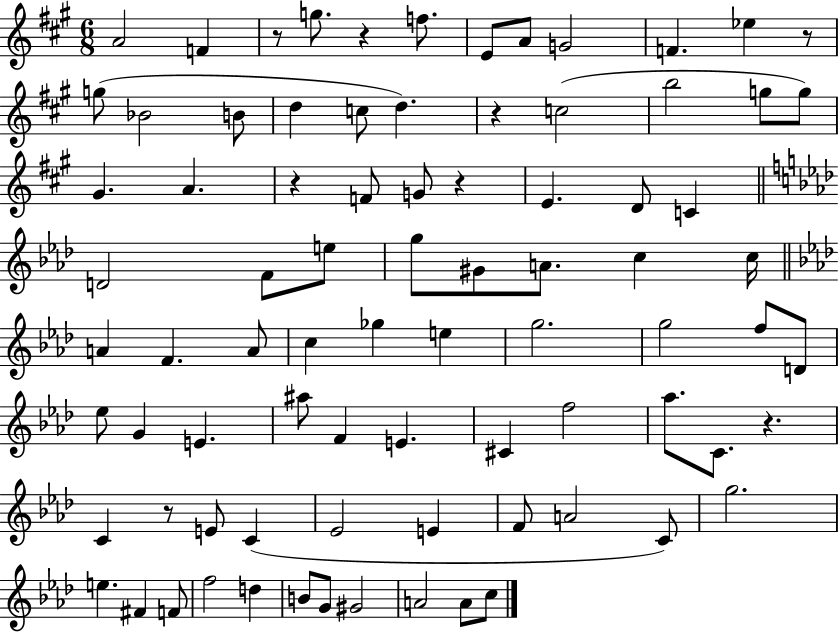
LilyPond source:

{
  \clef treble
  \numericTimeSignature
  \time 6/8
  \key a \major
  a'2 f'4 | r8 g''8. r4 f''8. | e'8 a'8 g'2 | f'4. ees''4 r8 | \break g''8( bes'2 b'8 | d''4 c''8 d''4.) | r4 c''2( | b''2 g''8 g''8) | \break gis'4. a'4. | r4 f'8 g'8 r4 | e'4. d'8 c'4 | \bar "||" \break \key f \minor d'2 f'8 e''8 | g''8 gis'8 a'8. c''4 c''16 | \bar "||" \break \key aes \major a'4 f'4. a'8 | c''4 ges''4 e''4 | g''2. | g''2 f''8 d'8 | \break ees''8 g'4 e'4. | ais''8 f'4 e'4. | cis'4 f''2 | aes''8. c'8. r4. | \break c'4 r8 e'8 c'4( | ees'2 e'4 | f'8 a'2 c'8) | g''2. | \break e''4. fis'4 f'8 | f''2 d''4 | b'8 g'8 gis'2 | a'2 a'8 c''8 | \break \bar "|."
}